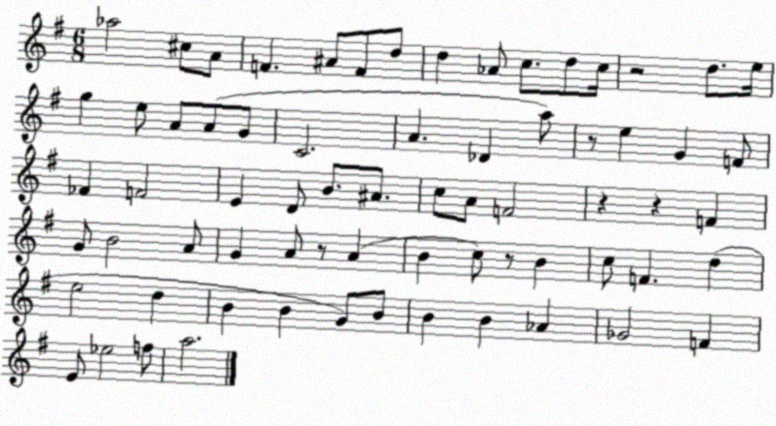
X:1
T:
M:6/8
L:1/8
K:G
_a4 ^c =A | =F3 ^A =F d | d2 _A c3/2 d c/2 | z4 d3/2 e/2 |
g2 e A (A G | C6 | A3 _D2 a) | z e2 G2 =F |
_F2 =F4 | E2 D B3/2 ^A3/2 | c A =F4 | z2 z2 =F2 |
G B4 A | G2 A z (A2 | B2 c) z B2 | c =F3 (d2 |
e4 d2 | B2 B2 G) B | B2 B2 _A2 | _G4 =F2 |
E _e4 =f | a6 |]